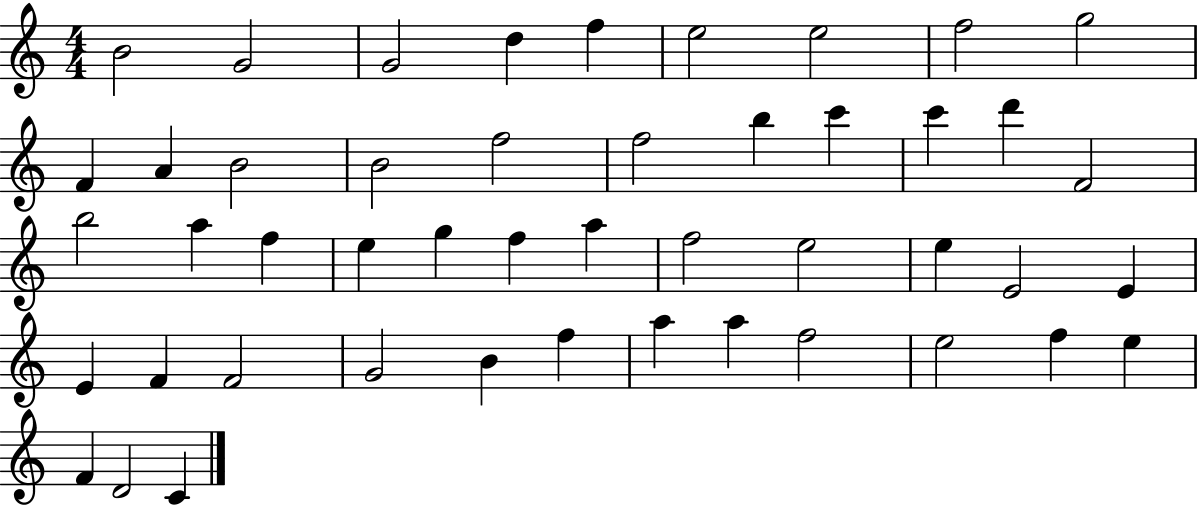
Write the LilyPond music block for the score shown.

{
  \clef treble
  \numericTimeSignature
  \time 4/4
  \key c \major
  b'2 g'2 | g'2 d''4 f''4 | e''2 e''2 | f''2 g''2 | \break f'4 a'4 b'2 | b'2 f''2 | f''2 b''4 c'''4 | c'''4 d'''4 f'2 | \break b''2 a''4 f''4 | e''4 g''4 f''4 a''4 | f''2 e''2 | e''4 e'2 e'4 | \break e'4 f'4 f'2 | g'2 b'4 f''4 | a''4 a''4 f''2 | e''2 f''4 e''4 | \break f'4 d'2 c'4 | \bar "|."
}